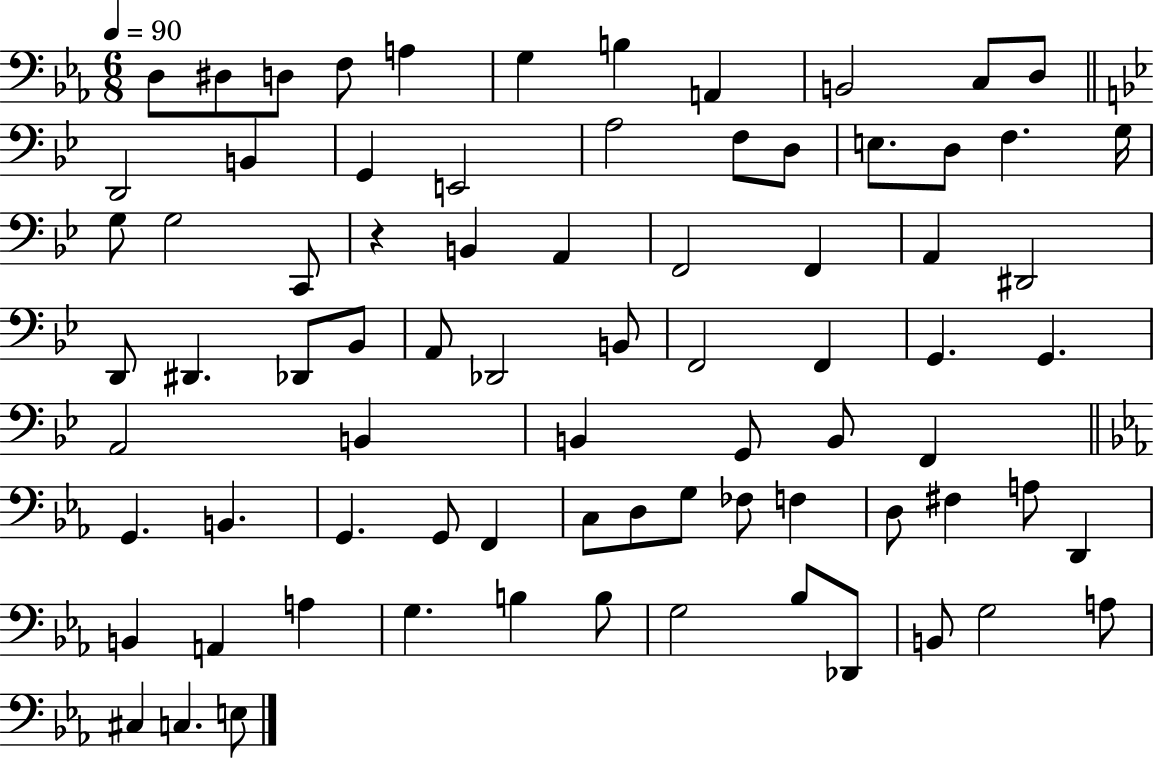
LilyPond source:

{
  \clef bass
  \numericTimeSignature
  \time 6/8
  \key ees \major
  \tempo 4 = 90
  d8 dis8 d8 f8 a4 | g4 b4 a,4 | b,2 c8 d8 | \bar "||" \break \key g \minor d,2 b,4 | g,4 e,2 | a2 f8 d8 | e8. d8 f4. g16 | \break g8 g2 c,8 | r4 b,4 a,4 | f,2 f,4 | a,4 dis,2 | \break d,8 dis,4. des,8 bes,8 | a,8 des,2 b,8 | f,2 f,4 | g,4. g,4. | \break a,2 b,4 | b,4 g,8 b,8 f,4 | \bar "||" \break \key c \minor g,4. b,4. | g,4. g,8 f,4 | c8 d8 g8 fes8 f4 | d8 fis4 a8 d,4 | \break b,4 a,4 a4 | g4. b4 b8 | g2 bes8 des,8 | b,8 g2 a8 | \break cis4 c4. e8 | \bar "|."
}